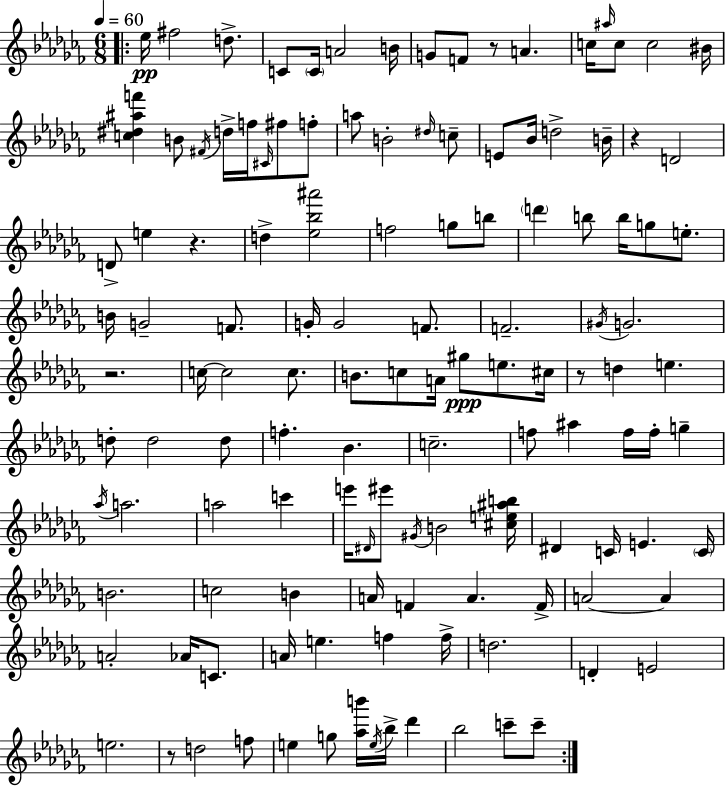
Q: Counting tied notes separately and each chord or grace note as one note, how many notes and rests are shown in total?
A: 126